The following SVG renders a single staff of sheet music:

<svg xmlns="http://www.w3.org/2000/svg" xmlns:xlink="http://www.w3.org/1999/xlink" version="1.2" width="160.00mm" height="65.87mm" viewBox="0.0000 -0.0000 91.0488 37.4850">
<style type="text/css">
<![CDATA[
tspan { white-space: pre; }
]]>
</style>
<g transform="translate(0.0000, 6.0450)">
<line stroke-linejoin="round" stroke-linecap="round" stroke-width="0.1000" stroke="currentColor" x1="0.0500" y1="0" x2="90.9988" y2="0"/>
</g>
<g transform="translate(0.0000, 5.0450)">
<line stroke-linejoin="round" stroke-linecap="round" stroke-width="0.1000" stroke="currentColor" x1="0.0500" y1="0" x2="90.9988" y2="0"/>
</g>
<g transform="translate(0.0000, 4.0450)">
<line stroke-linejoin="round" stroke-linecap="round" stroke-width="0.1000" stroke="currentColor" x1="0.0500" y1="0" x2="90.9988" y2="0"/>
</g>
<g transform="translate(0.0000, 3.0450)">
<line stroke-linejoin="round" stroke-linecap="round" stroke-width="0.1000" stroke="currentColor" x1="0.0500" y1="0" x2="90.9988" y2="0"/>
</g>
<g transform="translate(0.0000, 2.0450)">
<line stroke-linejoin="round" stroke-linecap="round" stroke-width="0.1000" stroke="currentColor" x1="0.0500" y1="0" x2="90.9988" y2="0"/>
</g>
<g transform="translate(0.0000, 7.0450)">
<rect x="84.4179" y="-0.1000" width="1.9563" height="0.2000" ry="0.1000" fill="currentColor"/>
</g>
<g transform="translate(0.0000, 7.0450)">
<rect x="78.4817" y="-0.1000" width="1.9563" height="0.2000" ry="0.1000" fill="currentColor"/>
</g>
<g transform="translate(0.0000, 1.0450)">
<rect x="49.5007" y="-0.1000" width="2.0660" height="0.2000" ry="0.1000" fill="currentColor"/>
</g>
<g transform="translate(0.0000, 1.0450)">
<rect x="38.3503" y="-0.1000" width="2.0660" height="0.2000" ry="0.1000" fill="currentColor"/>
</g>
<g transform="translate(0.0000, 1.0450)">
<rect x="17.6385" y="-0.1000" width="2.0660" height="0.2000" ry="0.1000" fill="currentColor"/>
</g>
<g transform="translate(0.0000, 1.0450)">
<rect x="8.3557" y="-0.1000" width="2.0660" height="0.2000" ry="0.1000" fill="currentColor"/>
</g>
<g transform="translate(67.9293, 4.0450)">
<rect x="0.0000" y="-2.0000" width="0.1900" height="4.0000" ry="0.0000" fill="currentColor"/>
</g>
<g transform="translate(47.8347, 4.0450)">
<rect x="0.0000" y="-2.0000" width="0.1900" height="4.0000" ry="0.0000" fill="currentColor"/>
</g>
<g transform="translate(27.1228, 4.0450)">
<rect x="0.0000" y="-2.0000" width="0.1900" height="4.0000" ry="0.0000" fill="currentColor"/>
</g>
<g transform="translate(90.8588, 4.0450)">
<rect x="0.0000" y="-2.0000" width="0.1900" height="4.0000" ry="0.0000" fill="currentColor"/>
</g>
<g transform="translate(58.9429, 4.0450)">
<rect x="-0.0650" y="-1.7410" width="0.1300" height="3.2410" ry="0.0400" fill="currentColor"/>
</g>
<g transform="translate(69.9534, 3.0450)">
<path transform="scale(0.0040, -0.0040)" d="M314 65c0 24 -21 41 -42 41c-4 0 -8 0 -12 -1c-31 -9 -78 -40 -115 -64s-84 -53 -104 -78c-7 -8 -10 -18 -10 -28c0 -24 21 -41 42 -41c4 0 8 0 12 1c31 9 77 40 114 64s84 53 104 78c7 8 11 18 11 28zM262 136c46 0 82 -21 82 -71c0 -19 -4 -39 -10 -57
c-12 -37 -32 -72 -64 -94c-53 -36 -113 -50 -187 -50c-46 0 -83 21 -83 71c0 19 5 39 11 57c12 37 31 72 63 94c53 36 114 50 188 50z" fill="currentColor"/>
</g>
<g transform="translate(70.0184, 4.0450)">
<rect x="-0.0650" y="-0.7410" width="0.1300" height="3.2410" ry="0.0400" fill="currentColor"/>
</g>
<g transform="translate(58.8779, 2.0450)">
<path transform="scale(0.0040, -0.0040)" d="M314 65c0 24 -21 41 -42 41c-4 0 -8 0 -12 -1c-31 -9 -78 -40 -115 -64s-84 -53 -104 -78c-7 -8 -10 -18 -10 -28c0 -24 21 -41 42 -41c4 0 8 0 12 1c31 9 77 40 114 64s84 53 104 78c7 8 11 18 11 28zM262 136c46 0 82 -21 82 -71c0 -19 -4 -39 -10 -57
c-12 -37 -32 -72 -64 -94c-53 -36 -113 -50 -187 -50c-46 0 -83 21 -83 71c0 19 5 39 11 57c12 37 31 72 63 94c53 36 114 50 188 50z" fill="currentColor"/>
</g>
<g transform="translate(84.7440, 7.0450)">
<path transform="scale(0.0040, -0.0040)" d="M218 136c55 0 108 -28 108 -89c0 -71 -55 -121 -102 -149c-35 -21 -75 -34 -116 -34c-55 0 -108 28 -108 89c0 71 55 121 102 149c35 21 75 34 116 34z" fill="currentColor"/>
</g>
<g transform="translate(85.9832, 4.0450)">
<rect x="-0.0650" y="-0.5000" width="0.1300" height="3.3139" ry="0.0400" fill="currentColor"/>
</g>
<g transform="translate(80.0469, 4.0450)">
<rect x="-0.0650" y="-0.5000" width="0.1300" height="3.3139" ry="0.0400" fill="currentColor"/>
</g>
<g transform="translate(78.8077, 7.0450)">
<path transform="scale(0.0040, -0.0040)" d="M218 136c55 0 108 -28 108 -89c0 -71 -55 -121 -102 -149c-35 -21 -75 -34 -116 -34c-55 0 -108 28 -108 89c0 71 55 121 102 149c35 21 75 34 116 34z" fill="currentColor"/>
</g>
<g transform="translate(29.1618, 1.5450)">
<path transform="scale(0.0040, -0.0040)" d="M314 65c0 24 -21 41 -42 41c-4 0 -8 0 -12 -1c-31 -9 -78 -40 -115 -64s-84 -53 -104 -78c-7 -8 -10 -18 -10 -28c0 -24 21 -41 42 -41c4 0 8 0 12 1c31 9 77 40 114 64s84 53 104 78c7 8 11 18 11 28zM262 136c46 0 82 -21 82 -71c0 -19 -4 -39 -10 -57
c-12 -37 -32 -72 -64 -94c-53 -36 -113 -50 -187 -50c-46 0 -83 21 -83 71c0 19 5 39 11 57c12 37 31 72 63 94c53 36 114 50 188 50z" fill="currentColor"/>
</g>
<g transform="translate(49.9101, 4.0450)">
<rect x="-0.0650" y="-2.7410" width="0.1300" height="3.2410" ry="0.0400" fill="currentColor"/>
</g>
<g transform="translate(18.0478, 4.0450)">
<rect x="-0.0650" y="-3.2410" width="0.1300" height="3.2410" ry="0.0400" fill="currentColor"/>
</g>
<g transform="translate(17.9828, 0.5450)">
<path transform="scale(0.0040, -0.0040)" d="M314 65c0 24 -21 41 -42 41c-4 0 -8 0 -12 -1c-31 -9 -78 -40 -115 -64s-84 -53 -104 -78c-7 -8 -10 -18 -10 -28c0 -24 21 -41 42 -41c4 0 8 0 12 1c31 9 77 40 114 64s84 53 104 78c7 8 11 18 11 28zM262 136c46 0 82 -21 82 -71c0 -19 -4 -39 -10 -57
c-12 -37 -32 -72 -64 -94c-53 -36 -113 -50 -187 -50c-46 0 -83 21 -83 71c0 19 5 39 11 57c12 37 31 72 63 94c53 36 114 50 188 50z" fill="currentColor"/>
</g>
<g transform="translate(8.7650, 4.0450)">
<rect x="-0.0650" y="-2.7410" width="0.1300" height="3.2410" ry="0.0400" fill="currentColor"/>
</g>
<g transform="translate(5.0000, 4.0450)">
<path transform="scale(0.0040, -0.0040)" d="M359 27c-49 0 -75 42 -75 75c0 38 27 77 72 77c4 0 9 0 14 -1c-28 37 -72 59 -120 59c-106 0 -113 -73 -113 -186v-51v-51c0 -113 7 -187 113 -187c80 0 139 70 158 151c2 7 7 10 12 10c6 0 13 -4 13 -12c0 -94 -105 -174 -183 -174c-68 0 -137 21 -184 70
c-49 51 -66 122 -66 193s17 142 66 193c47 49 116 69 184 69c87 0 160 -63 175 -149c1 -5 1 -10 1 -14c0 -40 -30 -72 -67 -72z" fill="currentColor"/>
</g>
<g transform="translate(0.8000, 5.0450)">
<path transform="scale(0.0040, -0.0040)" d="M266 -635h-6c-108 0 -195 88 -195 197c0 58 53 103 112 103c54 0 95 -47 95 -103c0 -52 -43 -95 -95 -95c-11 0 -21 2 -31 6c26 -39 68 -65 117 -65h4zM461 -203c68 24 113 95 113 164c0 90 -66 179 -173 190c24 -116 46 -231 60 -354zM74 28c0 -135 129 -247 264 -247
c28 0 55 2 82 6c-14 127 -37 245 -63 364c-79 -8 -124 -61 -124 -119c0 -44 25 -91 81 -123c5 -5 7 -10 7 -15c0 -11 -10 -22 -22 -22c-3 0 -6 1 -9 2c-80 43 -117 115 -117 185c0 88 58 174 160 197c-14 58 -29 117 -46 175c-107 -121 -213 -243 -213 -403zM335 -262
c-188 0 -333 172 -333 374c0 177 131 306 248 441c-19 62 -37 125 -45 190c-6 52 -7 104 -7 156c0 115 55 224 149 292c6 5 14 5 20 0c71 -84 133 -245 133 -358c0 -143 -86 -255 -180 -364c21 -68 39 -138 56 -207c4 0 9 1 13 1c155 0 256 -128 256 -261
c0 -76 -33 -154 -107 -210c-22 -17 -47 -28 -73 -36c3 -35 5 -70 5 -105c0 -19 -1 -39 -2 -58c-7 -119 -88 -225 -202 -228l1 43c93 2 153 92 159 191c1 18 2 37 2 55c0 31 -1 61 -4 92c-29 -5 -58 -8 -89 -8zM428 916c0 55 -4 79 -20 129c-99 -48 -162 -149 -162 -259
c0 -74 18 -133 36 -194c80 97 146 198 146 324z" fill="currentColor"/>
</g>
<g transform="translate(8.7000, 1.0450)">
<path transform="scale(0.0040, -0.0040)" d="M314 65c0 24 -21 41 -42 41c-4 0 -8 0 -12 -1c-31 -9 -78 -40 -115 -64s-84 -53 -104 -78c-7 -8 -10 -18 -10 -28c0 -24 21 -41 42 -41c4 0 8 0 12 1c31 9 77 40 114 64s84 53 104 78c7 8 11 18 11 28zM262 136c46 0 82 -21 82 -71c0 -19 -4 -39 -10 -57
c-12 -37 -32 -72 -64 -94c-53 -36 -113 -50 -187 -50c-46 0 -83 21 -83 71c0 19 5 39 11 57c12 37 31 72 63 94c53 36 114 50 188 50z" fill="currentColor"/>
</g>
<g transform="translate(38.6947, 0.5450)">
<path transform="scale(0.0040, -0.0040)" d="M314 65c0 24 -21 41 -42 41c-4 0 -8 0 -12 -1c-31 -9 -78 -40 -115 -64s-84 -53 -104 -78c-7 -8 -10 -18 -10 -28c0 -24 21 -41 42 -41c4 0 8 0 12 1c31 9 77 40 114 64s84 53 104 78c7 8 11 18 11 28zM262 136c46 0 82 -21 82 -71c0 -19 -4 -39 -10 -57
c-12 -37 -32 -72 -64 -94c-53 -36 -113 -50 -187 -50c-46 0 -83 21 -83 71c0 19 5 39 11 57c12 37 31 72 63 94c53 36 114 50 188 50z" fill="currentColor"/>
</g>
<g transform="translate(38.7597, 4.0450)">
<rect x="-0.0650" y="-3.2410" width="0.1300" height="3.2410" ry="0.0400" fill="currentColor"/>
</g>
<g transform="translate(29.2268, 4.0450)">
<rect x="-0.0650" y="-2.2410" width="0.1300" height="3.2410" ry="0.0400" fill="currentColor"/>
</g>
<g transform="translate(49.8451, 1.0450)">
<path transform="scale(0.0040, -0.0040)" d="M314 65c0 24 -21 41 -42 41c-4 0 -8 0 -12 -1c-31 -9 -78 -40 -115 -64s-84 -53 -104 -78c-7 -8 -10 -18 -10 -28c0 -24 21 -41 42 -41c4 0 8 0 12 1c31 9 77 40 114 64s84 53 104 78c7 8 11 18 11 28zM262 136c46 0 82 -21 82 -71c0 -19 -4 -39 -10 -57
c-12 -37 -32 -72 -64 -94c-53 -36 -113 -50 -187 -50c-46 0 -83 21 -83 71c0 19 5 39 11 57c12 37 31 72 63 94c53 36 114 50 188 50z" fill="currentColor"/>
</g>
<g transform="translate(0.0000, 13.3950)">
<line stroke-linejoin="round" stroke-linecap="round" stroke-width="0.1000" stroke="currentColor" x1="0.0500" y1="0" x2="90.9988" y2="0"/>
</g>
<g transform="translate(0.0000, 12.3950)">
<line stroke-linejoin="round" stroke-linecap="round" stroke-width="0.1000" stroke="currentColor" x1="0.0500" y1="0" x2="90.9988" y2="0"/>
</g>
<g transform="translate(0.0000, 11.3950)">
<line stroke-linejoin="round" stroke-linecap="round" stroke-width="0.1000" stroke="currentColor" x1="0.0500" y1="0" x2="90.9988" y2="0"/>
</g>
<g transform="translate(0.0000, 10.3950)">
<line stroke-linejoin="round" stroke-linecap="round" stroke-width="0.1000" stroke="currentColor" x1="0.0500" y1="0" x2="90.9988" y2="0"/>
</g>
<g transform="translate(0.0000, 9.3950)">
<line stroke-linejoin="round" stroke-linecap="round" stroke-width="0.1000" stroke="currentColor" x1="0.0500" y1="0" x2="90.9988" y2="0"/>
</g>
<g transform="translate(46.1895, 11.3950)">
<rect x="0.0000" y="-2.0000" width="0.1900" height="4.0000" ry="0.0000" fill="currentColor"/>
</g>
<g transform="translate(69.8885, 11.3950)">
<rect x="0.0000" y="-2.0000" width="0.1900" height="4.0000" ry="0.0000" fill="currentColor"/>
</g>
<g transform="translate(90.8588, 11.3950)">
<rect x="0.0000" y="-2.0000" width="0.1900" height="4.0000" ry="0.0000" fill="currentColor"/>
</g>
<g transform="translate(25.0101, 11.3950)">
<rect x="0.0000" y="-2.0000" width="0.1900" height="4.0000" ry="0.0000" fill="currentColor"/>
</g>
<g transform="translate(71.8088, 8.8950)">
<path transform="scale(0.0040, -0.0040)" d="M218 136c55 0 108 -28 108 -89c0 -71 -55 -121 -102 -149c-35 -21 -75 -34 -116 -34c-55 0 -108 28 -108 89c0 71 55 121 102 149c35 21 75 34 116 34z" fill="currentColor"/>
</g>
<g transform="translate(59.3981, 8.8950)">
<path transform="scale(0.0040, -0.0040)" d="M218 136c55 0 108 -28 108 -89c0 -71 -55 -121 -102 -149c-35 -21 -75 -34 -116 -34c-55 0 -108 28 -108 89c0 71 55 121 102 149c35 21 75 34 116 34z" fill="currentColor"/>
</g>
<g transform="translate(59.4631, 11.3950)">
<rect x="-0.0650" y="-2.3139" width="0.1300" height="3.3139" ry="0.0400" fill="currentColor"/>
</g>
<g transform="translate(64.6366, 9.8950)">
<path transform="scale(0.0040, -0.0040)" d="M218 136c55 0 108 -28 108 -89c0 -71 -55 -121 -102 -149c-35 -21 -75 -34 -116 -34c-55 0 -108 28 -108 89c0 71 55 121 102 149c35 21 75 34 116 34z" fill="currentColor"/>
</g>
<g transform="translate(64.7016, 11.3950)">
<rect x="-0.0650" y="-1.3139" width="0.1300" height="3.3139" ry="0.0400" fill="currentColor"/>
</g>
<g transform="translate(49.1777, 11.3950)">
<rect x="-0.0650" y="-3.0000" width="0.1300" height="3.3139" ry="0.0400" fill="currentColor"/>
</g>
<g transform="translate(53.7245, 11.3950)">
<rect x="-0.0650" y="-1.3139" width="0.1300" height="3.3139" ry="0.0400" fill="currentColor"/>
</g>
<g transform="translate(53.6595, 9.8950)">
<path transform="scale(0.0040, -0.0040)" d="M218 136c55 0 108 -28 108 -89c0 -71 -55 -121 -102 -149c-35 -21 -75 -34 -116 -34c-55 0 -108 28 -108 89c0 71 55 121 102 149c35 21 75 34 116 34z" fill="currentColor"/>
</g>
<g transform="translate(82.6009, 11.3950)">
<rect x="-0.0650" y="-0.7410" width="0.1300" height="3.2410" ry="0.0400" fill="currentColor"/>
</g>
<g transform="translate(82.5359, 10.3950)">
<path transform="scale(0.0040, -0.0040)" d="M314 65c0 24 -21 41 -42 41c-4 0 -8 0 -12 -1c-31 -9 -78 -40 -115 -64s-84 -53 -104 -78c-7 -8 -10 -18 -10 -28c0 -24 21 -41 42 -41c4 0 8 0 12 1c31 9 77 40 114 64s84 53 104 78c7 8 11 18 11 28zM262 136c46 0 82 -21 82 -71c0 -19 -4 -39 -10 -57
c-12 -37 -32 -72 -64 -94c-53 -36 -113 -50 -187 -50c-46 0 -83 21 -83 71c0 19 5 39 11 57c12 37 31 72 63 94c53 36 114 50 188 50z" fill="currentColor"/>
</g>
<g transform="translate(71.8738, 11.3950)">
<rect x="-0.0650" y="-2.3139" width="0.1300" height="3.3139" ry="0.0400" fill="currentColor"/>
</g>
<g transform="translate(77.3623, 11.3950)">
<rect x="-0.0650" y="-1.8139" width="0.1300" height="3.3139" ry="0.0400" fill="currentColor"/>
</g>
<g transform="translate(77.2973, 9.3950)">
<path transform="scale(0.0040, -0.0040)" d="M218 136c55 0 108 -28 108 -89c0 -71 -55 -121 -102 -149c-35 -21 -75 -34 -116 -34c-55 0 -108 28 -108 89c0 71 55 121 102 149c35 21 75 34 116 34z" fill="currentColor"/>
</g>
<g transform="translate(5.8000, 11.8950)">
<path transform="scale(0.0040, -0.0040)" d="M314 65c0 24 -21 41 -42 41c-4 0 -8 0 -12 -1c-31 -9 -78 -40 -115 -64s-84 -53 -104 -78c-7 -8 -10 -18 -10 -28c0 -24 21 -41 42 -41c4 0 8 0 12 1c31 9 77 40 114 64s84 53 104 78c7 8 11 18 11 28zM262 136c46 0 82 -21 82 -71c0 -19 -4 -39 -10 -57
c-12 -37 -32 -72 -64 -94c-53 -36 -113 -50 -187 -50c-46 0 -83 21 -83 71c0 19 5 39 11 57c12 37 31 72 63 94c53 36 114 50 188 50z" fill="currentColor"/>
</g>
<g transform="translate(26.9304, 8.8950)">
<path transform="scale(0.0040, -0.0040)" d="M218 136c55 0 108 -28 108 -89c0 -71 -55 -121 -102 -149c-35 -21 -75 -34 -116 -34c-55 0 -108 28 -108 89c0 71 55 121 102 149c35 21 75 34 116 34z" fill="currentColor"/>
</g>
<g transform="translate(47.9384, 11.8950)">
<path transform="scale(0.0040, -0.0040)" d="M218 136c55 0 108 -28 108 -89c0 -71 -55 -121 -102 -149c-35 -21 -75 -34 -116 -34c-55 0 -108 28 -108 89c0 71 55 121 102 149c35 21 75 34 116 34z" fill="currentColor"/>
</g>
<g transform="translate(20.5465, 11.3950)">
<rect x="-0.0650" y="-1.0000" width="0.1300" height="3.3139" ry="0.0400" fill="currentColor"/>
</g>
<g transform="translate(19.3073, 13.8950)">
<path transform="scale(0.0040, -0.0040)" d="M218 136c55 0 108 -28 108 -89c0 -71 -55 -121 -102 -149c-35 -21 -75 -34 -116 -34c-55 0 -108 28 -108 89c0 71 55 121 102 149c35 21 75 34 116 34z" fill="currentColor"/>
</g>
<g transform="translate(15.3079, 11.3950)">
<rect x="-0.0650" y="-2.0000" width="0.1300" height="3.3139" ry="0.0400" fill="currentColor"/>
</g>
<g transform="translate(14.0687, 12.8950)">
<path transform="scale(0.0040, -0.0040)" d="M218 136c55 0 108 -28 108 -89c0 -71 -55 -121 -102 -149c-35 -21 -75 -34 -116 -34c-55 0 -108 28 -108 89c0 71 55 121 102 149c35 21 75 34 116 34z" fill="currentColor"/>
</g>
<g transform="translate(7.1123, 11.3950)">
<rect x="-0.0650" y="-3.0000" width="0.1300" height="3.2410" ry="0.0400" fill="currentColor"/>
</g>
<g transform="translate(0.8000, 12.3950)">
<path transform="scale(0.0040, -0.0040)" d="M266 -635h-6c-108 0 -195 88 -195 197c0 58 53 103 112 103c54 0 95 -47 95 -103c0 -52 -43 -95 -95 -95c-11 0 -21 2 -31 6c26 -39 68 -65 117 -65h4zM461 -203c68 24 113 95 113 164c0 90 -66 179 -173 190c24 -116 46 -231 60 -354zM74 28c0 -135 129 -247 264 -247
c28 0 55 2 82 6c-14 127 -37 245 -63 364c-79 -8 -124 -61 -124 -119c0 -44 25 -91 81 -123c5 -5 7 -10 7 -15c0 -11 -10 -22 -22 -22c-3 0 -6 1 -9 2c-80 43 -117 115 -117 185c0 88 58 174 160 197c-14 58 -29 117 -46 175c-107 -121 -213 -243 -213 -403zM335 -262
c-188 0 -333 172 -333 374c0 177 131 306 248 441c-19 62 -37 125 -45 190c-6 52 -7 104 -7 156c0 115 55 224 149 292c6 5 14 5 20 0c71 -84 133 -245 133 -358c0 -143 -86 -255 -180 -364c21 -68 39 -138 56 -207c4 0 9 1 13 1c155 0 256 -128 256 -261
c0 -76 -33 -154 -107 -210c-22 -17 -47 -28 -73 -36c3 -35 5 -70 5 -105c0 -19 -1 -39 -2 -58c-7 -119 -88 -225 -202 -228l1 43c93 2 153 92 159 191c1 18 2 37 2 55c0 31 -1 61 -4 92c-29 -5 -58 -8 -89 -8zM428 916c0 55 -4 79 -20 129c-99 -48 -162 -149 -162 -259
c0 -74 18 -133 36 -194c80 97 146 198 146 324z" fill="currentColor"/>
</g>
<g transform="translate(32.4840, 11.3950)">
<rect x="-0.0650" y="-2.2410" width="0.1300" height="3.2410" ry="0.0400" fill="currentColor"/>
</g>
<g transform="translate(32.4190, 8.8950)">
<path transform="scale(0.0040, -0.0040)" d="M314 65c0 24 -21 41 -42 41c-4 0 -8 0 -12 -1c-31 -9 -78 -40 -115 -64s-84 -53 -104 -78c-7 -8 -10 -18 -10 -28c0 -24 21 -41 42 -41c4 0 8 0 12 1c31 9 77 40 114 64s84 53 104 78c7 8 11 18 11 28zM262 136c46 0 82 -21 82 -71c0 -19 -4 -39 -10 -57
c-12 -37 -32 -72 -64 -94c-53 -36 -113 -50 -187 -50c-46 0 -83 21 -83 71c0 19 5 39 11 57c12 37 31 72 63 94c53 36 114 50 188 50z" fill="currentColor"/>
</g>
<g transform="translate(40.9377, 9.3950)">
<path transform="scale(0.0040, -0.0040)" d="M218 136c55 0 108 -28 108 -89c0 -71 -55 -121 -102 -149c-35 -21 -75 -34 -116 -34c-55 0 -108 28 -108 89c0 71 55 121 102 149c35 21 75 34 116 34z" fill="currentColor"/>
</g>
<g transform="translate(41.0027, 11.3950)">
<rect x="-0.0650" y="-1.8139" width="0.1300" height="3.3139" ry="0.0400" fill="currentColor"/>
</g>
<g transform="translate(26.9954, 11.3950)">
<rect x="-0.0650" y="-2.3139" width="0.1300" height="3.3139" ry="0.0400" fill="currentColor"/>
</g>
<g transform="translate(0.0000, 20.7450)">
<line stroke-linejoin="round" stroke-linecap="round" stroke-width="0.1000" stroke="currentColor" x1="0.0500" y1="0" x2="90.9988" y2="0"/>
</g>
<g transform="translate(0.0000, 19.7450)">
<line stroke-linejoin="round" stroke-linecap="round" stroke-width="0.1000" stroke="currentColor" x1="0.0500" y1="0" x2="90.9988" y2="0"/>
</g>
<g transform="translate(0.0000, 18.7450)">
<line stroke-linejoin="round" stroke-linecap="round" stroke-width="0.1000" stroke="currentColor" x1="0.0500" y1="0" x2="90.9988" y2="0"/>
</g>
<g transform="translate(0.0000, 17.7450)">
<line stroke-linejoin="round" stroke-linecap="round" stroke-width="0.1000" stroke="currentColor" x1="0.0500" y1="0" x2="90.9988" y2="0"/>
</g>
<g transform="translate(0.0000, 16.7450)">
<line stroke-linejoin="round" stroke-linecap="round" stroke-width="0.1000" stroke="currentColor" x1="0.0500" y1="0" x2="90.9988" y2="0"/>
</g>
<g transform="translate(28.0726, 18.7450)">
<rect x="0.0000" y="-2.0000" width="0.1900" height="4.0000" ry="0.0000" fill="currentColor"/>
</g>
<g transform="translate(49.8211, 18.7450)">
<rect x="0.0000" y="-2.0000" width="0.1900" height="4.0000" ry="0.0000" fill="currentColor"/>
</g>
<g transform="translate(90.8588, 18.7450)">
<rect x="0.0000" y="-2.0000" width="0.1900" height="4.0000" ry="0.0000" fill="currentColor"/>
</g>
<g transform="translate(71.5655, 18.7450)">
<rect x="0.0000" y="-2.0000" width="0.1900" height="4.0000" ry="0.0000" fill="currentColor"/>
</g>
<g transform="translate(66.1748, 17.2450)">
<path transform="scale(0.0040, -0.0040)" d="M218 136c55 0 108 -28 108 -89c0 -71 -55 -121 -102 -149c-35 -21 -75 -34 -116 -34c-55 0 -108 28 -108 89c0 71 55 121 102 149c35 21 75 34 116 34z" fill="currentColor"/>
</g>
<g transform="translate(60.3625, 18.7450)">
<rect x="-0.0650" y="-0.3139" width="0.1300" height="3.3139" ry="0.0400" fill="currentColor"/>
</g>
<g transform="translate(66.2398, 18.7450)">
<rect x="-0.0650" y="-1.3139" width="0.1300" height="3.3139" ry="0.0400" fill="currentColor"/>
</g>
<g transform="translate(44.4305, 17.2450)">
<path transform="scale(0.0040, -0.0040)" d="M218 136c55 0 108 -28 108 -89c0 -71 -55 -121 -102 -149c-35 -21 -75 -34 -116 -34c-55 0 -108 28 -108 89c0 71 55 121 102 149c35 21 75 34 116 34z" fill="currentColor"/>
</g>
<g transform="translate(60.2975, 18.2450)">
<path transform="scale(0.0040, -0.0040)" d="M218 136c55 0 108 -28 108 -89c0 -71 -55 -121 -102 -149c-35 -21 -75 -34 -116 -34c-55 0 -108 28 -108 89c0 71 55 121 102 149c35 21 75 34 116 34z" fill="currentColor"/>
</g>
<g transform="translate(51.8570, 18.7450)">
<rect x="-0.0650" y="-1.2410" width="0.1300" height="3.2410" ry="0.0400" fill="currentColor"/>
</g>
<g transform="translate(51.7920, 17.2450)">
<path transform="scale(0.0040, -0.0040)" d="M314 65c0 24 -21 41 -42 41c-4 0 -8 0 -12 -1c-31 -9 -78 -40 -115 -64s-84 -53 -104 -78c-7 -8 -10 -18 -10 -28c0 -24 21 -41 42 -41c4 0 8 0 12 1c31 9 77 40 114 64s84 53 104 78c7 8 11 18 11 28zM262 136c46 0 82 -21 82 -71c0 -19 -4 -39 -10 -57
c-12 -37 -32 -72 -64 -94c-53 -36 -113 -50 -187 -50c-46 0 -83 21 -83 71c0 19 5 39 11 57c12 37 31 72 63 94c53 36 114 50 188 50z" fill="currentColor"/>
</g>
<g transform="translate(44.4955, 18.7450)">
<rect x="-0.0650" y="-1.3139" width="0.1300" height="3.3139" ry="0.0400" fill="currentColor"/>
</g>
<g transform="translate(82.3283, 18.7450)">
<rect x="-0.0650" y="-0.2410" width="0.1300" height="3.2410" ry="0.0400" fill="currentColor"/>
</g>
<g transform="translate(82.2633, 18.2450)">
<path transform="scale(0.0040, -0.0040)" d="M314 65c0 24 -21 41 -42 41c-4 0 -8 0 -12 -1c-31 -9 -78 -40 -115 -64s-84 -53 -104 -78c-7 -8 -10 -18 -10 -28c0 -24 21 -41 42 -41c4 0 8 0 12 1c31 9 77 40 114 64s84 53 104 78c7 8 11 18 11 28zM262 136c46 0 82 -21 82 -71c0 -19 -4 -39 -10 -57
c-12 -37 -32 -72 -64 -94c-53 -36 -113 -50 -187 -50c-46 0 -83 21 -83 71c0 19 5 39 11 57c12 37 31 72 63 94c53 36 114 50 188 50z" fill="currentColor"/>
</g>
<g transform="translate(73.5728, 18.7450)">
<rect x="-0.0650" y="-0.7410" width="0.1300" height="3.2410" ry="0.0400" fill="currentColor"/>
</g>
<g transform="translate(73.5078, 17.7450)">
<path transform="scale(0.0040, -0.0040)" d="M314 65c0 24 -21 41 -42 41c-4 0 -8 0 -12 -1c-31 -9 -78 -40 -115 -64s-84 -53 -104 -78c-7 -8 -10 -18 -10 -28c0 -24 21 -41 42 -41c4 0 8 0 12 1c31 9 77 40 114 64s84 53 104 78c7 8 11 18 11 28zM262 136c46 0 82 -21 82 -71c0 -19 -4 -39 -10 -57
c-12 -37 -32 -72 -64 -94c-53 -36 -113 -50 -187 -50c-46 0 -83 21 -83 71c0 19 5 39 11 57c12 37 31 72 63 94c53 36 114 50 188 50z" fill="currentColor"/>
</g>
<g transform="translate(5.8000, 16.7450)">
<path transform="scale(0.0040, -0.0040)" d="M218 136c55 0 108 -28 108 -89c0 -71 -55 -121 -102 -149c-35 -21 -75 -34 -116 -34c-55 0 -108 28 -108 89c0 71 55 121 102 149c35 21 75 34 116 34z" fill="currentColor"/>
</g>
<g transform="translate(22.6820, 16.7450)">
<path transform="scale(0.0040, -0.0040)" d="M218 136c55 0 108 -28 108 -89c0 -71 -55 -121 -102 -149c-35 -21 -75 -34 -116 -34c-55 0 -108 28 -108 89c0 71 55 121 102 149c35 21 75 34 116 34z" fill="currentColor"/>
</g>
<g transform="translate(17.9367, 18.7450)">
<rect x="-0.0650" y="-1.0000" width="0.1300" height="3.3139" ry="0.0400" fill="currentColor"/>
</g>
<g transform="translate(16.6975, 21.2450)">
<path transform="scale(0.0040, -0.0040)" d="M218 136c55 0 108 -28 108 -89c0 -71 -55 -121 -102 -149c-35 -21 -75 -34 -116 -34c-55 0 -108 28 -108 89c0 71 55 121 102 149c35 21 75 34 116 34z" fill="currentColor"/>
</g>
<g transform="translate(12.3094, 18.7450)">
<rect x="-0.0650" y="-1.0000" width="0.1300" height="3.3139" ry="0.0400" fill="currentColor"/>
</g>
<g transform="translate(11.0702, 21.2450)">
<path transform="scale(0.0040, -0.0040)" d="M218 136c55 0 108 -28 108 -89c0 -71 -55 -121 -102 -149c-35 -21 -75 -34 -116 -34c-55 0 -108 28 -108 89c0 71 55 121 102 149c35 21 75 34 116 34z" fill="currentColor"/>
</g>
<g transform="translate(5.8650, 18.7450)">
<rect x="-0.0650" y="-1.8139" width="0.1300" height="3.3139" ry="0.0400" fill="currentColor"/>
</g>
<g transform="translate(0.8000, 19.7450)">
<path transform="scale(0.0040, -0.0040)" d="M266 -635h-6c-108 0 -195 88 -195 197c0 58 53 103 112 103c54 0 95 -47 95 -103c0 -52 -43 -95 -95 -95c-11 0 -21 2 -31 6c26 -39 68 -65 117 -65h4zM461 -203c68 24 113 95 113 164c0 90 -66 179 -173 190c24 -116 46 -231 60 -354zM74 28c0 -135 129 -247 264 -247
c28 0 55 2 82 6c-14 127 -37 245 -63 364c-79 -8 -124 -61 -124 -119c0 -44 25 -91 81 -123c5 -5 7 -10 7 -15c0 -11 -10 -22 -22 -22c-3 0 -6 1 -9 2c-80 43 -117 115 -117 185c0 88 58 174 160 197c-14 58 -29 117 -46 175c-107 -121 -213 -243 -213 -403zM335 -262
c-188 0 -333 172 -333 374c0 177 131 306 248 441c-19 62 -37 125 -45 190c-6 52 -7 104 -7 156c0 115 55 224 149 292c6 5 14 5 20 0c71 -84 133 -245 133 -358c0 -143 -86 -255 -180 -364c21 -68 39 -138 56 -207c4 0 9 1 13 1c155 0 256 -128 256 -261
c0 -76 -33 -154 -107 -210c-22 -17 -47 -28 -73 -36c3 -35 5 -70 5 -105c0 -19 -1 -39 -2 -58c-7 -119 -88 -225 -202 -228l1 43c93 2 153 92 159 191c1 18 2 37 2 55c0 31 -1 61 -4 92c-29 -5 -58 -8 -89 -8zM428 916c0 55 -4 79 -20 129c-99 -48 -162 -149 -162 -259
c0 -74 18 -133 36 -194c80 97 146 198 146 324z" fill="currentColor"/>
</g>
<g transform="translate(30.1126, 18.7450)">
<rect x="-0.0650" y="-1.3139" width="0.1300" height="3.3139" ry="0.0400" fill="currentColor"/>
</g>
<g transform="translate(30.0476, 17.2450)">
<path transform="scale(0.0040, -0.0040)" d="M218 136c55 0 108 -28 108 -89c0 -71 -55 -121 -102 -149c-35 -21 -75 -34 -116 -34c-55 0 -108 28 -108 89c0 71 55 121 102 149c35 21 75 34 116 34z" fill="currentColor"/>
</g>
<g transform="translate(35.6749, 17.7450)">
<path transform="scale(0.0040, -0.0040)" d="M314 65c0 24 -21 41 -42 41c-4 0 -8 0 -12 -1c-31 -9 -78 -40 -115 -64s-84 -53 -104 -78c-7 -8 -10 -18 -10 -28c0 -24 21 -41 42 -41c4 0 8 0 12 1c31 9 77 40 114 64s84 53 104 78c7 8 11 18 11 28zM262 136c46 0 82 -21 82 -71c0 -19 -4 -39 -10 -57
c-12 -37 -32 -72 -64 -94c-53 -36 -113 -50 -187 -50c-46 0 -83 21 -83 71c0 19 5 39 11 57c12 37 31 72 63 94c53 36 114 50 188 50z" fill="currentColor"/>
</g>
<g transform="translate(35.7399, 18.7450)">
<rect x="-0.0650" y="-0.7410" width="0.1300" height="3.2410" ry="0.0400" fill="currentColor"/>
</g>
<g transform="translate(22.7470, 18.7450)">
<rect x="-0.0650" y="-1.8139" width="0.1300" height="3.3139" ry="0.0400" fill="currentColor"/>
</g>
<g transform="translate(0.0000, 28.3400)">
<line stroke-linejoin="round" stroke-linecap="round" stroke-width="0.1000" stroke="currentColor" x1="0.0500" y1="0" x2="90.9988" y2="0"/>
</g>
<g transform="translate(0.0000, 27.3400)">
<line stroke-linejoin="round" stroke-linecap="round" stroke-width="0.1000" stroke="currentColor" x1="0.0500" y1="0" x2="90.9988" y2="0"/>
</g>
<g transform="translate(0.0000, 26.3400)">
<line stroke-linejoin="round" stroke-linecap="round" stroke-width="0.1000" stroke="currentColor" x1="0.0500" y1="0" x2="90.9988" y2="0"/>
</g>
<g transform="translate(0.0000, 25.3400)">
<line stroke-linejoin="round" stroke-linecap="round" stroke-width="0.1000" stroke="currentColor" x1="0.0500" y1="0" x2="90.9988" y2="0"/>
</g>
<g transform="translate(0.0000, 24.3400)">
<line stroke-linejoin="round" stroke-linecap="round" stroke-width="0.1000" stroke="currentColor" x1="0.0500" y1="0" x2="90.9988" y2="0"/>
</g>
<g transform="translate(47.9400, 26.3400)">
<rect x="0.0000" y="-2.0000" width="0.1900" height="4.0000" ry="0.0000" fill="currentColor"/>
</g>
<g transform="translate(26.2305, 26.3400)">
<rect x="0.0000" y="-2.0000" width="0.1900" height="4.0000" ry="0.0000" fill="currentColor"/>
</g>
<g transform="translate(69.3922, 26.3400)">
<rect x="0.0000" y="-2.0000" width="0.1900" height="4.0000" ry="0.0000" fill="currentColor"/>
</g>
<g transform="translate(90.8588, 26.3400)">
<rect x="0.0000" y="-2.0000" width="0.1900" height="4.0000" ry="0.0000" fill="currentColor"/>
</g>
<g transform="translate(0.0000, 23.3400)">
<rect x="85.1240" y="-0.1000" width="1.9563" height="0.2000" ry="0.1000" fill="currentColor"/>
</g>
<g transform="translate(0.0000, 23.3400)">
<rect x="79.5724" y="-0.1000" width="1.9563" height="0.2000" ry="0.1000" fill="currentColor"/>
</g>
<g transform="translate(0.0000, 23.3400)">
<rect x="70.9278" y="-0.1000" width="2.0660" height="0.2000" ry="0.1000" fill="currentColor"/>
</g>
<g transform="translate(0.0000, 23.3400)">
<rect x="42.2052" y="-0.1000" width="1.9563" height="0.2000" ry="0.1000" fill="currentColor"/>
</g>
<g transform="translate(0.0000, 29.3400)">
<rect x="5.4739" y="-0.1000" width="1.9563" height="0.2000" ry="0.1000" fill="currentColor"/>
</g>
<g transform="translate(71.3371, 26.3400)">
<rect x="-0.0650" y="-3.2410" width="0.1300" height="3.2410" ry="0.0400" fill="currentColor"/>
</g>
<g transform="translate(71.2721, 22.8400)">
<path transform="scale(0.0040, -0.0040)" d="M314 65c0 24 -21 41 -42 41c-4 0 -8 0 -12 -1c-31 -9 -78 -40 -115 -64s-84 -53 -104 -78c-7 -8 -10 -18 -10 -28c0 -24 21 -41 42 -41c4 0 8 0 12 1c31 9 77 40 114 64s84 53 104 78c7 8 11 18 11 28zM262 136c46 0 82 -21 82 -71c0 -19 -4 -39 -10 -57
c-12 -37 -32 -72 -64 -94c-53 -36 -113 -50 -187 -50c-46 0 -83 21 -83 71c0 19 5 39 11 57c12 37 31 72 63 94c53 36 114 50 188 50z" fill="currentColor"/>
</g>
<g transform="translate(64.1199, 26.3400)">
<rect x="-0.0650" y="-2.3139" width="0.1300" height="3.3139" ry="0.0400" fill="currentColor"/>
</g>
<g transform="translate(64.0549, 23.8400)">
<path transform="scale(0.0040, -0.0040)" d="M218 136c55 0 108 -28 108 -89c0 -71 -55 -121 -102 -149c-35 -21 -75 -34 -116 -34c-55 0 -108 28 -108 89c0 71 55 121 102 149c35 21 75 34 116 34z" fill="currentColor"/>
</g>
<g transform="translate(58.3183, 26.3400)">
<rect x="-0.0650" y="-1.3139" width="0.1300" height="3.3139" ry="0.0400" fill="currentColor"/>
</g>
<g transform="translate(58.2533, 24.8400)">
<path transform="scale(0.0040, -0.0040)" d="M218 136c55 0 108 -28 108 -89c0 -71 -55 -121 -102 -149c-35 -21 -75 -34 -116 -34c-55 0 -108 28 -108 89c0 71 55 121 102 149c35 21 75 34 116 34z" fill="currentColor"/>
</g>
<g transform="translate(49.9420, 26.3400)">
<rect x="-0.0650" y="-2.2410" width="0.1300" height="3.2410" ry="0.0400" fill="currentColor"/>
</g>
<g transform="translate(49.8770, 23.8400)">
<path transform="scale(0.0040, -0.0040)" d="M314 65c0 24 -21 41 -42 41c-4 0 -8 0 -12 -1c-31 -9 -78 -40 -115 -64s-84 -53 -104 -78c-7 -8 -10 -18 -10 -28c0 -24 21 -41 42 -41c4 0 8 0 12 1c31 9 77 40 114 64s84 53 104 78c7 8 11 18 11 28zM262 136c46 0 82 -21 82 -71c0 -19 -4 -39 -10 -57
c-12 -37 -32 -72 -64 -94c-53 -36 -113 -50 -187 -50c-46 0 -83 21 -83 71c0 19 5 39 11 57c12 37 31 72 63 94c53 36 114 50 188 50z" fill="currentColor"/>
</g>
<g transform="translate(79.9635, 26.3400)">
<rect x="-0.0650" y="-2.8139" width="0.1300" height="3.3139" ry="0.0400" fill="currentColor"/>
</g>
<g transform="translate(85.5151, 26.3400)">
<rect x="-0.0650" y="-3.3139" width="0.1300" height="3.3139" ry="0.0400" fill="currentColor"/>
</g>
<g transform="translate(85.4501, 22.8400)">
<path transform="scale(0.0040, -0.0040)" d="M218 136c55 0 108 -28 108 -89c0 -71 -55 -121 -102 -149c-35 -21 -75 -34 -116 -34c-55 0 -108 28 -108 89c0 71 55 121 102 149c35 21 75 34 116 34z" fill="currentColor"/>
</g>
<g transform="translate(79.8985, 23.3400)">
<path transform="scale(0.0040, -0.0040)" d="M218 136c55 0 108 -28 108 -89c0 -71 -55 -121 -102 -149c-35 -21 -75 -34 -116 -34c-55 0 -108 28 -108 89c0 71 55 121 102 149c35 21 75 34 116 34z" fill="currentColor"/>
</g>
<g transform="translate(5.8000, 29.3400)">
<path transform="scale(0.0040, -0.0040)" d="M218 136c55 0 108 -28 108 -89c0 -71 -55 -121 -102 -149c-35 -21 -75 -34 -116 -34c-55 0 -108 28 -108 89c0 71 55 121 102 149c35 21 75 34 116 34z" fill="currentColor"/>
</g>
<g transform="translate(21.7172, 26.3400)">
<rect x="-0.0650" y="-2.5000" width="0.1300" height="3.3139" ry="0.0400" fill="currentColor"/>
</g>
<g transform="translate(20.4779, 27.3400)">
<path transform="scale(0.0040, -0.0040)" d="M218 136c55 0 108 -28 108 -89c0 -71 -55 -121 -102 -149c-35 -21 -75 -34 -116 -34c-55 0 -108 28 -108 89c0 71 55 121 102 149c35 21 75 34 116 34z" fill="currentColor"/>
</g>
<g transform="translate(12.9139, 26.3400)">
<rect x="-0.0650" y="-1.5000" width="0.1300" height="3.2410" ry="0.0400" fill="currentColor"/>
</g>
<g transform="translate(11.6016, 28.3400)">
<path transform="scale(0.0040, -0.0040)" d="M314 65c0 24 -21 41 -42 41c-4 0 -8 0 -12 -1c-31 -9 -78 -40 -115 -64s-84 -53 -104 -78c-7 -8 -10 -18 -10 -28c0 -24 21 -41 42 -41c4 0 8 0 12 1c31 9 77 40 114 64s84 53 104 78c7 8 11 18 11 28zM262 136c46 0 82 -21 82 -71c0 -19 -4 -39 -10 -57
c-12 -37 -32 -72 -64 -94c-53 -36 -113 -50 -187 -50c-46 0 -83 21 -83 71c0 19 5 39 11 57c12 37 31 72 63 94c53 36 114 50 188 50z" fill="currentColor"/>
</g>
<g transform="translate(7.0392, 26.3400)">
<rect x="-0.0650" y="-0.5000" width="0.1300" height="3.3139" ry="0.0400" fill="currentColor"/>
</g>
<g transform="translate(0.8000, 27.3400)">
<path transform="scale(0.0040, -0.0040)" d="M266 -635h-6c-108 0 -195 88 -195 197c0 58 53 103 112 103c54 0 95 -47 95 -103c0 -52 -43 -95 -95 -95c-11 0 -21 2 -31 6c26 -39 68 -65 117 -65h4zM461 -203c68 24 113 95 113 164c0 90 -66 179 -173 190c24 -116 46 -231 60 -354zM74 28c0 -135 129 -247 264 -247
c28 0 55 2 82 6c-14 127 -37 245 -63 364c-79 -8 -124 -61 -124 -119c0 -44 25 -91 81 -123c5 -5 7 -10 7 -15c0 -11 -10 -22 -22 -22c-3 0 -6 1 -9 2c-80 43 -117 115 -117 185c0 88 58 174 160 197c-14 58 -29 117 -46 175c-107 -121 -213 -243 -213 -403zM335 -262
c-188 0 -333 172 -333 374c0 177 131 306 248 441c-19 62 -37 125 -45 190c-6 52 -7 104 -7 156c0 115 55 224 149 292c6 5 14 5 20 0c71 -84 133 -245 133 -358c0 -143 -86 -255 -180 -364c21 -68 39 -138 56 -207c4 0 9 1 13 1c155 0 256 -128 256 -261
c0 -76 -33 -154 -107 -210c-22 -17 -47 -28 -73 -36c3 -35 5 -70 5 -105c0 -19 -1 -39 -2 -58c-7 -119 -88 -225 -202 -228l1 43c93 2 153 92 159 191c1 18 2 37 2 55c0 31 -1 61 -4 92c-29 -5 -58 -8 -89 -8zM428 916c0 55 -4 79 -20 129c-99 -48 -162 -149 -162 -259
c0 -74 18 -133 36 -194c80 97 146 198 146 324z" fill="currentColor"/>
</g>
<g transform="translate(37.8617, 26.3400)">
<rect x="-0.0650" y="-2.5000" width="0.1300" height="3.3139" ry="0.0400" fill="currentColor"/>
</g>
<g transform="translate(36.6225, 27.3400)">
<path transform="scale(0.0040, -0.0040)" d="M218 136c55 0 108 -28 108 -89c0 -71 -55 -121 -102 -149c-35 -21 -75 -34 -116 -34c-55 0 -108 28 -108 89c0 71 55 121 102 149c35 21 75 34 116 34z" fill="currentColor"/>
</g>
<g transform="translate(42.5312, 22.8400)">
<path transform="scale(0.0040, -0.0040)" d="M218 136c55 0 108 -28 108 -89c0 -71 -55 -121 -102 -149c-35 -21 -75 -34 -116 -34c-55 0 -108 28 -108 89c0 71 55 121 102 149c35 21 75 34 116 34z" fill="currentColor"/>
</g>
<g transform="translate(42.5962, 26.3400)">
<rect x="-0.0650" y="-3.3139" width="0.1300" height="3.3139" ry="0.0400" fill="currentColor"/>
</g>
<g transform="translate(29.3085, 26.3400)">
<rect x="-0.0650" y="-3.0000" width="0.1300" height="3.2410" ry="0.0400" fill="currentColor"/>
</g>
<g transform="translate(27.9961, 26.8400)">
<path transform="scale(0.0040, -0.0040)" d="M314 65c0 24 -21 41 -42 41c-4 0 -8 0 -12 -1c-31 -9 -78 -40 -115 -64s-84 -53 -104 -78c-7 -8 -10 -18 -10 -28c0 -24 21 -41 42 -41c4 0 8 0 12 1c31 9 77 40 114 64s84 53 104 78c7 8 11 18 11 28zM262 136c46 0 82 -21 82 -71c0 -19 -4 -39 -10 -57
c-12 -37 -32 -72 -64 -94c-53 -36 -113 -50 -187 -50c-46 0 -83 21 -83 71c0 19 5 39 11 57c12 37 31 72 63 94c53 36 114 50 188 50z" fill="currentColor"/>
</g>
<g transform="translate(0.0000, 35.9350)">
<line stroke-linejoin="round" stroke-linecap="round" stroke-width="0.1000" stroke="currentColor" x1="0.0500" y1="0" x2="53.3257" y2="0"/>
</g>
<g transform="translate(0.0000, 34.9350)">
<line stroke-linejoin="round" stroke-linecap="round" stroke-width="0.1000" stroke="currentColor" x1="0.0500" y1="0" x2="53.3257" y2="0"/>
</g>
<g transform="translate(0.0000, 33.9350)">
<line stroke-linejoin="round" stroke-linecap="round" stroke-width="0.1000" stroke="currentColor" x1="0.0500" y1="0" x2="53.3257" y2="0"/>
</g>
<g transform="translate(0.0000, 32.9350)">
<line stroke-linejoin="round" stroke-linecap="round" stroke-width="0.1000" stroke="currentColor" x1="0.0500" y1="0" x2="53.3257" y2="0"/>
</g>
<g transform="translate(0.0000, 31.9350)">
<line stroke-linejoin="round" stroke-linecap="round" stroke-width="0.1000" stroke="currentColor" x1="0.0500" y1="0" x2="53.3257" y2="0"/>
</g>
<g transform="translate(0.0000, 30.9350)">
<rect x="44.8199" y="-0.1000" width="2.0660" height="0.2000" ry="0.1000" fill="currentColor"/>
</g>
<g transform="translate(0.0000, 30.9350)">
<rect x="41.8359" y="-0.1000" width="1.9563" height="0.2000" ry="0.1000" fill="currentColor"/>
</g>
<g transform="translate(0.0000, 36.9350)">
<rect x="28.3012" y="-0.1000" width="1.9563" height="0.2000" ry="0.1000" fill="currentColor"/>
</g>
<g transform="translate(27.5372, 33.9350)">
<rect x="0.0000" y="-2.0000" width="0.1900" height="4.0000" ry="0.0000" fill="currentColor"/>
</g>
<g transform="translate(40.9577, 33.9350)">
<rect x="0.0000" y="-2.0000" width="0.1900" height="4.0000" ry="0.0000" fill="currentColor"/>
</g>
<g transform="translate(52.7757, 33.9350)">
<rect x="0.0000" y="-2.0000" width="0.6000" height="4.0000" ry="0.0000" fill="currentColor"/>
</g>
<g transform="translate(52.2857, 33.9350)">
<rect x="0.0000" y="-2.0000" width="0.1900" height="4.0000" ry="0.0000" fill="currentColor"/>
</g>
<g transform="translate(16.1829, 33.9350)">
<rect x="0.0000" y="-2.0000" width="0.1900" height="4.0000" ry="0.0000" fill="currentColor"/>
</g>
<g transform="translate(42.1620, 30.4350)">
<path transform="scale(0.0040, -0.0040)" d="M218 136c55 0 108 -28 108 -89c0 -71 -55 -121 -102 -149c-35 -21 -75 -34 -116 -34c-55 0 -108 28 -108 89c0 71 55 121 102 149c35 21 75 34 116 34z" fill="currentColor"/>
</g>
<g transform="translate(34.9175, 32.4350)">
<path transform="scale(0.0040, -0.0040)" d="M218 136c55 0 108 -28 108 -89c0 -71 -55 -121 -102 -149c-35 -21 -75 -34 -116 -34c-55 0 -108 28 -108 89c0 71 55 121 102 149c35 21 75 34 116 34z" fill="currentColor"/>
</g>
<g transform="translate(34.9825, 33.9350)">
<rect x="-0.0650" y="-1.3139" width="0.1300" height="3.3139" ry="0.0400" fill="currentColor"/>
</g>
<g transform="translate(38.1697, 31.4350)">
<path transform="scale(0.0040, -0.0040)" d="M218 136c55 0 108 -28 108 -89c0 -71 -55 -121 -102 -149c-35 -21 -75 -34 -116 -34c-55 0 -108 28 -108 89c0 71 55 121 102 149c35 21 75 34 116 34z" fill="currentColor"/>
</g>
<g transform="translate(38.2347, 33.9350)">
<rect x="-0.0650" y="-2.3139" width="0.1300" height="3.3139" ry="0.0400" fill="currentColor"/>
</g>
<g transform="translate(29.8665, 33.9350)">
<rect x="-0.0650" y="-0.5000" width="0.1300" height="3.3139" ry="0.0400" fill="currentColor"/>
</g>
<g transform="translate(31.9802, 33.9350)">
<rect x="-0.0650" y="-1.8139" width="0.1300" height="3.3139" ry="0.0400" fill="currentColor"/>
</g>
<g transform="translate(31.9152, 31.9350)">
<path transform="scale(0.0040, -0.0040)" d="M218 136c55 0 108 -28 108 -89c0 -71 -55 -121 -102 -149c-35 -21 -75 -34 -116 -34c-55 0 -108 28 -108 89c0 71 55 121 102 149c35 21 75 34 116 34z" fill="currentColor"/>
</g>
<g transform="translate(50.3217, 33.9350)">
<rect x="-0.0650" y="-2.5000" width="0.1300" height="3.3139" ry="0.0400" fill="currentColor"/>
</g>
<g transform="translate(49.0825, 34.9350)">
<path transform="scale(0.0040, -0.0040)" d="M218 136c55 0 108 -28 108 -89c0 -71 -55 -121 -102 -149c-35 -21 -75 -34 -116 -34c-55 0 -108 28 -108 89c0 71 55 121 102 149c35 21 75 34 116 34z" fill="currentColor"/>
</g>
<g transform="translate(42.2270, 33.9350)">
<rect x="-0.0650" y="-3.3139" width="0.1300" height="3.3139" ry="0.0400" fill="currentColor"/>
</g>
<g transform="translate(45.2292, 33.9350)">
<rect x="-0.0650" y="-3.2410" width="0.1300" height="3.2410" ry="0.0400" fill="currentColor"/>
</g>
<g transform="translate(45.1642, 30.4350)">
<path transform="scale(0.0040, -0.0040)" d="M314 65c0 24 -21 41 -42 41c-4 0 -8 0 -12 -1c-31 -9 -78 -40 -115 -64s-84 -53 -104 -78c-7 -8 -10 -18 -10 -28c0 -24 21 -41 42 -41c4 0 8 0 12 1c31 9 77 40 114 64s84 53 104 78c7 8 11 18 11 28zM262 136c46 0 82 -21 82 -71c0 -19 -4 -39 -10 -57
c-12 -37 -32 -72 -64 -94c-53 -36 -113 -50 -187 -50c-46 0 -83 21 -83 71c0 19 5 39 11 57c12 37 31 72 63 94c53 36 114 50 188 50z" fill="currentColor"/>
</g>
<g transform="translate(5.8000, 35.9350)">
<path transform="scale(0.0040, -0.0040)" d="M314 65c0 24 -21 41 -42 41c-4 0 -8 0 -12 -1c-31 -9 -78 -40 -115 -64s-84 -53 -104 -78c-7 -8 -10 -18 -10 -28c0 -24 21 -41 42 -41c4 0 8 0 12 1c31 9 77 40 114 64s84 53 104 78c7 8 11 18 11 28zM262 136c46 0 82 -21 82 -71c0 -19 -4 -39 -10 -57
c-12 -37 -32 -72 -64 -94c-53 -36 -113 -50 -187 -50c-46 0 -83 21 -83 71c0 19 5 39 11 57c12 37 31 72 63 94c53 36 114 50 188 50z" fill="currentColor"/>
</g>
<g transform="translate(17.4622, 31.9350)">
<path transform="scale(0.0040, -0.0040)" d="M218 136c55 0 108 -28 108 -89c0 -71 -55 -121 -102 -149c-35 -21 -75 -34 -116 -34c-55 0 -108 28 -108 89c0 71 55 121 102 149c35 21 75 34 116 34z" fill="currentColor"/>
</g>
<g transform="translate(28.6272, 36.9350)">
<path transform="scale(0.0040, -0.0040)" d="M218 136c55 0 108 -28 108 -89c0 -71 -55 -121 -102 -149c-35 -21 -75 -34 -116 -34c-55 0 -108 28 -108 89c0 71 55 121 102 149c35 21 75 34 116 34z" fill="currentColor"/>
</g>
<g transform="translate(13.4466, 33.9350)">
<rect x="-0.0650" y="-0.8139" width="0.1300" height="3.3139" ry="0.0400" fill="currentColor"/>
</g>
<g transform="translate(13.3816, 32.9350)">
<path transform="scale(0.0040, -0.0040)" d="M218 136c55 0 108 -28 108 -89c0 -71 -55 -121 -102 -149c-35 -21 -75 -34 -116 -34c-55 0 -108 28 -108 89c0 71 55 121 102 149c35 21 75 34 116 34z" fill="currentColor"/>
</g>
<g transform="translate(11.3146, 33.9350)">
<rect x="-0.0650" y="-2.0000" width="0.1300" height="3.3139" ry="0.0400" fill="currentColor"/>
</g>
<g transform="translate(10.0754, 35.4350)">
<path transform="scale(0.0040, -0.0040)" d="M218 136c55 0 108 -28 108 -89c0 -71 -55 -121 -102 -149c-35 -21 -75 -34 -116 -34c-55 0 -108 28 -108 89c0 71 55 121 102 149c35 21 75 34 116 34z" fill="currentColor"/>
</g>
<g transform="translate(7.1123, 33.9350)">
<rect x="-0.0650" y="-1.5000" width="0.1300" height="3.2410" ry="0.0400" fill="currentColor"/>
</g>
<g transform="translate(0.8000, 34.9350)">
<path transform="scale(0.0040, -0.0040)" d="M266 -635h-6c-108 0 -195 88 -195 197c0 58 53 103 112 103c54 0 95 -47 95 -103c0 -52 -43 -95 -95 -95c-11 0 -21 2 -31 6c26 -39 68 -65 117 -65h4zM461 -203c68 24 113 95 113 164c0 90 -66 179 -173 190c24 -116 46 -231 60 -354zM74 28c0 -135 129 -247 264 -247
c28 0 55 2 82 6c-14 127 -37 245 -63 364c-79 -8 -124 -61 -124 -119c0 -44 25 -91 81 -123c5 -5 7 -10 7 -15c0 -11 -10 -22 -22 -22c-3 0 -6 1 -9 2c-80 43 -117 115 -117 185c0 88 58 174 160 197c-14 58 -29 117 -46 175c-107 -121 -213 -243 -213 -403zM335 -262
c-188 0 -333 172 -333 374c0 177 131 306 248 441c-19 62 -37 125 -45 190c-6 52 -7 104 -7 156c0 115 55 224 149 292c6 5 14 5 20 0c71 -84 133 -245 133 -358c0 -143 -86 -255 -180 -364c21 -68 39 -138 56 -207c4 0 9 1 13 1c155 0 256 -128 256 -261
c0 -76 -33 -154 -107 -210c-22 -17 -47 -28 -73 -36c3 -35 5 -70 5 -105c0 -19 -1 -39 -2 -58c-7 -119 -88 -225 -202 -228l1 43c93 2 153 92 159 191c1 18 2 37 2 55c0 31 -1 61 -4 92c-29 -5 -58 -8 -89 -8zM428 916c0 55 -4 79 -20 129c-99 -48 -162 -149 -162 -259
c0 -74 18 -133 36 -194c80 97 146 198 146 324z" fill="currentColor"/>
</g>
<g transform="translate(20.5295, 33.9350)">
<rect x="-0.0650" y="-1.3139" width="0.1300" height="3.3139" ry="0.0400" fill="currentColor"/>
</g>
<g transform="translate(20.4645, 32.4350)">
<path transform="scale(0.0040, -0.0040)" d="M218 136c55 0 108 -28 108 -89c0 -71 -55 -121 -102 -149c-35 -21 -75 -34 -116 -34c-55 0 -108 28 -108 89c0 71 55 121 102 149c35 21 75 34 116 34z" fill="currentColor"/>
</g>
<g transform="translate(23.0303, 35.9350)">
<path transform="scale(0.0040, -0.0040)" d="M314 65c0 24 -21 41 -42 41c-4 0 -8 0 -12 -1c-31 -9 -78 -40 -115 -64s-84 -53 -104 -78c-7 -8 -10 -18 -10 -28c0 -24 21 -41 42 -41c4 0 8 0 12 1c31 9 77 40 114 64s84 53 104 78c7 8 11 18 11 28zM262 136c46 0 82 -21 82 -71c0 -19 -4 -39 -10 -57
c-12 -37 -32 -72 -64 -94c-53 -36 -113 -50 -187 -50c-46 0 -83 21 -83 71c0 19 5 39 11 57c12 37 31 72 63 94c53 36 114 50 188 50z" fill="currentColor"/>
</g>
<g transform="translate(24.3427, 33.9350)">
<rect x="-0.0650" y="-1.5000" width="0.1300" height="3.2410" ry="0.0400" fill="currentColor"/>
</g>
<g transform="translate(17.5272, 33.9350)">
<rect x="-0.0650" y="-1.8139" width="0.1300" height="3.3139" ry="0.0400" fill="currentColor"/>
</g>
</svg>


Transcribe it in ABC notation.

X:1
T:
M:C
L:1/8
K:C
a4 b4 | g4 b4 | a4 f4 | d4 C2 C2 |
A4 F2 D2 | g2 g4 f2 | A2 e2 g2 e2 | g2 f2 d4 |
f2 D2 D2 f2 | e2 d4 e2 | e4 c2 e2 | d4 c4 |
C2 E4 G2 | A4 G2 b2 | g4 e2 g2 | b4 a2 b2 |
E4 F2 d2 | f2 e2 E4 | C2 f2 e2 g2 | b2 b4 G2 |]